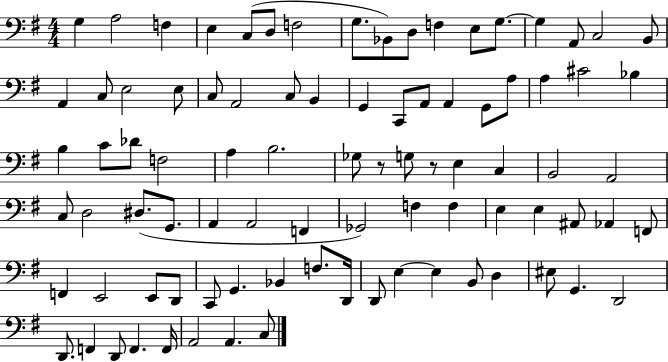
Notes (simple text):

G3/q A3/h F3/q E3/q C3/e D3/e F3/h G3/e. Bb2/e D3/e F3/q E3/e G3/e. G3/q A2/e C3/h B2/e A2/q C3/e E3/h E3/e C3/e A2/h C3/e B2/q G2/q C2/e A2/e A2/q G2/e A3/e A3/q C#4/h Bb3/q B3/q C4/e Db4/e F3/h A3/q B3/h. Gb3/e R/e G3/e R/e E3/q C3/q B2/h A2/h C3/e D3/h D#3/e. G2/e. A2/q A2/h F2/q Gb2/h F3/q F3/q E3/q E3/q A#2/e Ab2/q F2/e F2/q E2/h E2/e D2/e C2/e G2/q. Bb2/q F3/e. D2/s D2/e E3/q E3/q B2/e D3/q E#3/e G2/q. D2/h D2/e. F2/q D2/e F2/q. F2/s A2/h A2/q. C3/e